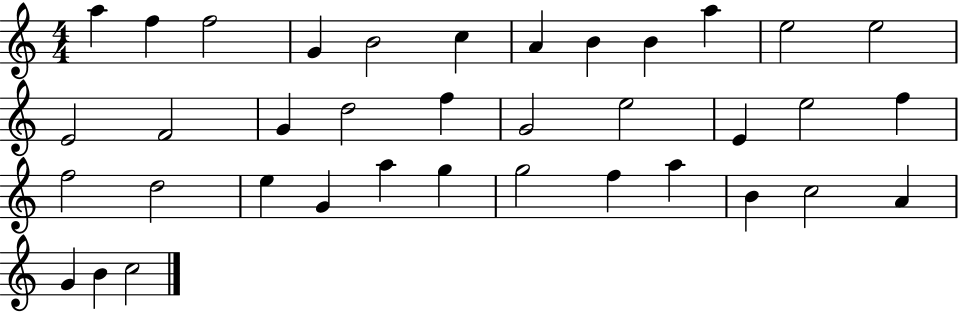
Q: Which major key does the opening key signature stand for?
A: C major